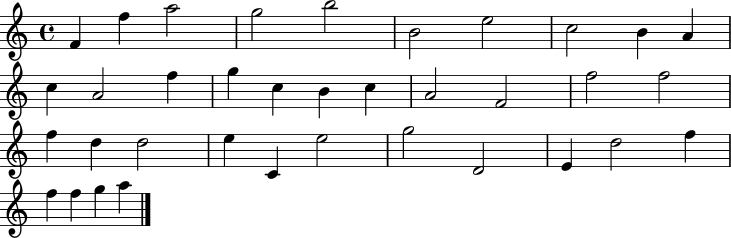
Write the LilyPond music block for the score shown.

{
  \clef treble
  \time 4/4
  \defaultTimeSignature
  \key c \major
  f'4 f''4 a''2 | g''2 b''2 | b'2 e''2 | c''2 b'4 a'4 | \break c''4 a'2 f''4 | g''4 c''4 b'4 c''4 | a'2 f'2 | f''2 f''2 | \break f''4 d''4 d''2 | e''4 c'4 e''2 | g''2 d'2 | e'4 d''2 f''4 | \break f''4 f''4 g''4 a''4 | \bar "|."
}